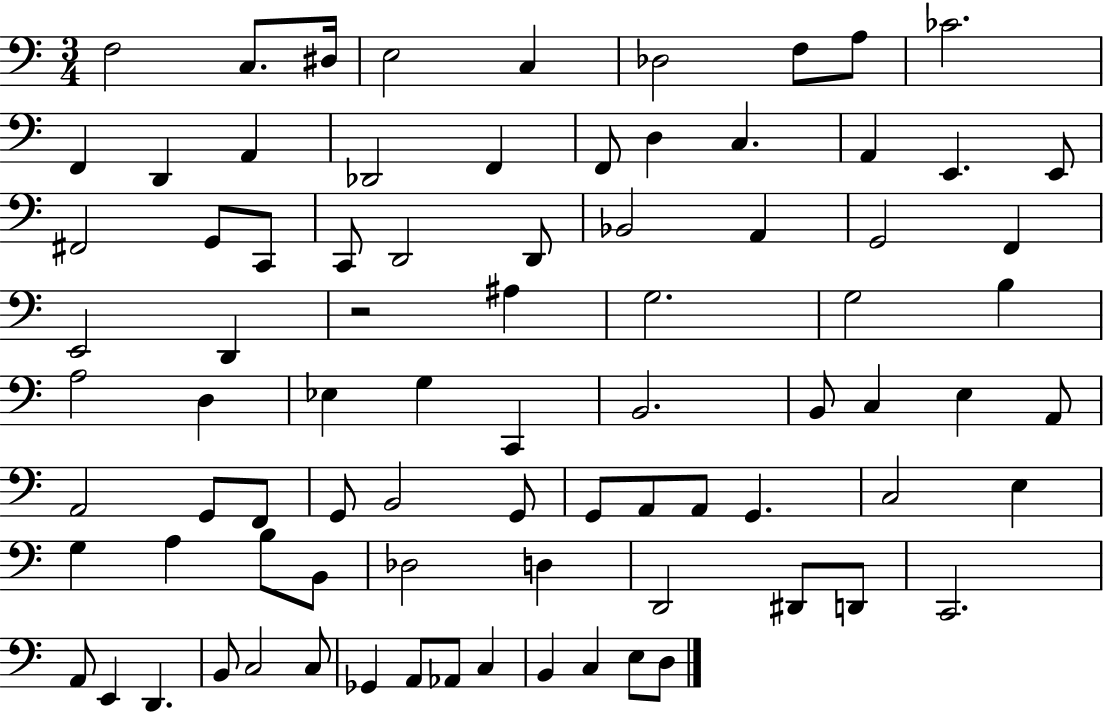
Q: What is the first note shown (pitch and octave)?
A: F3